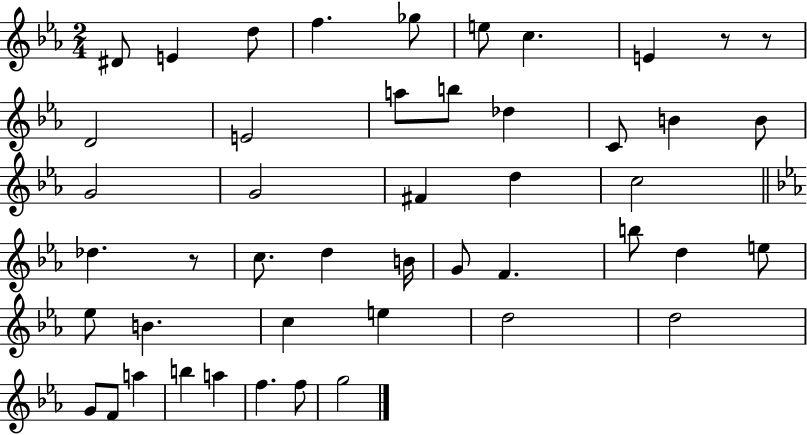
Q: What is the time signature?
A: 2/4